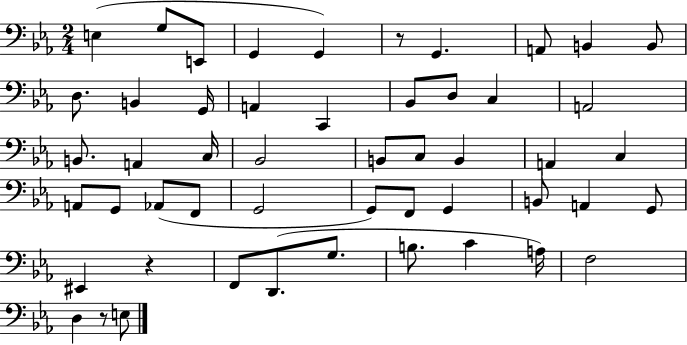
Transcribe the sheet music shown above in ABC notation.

X:1
T:
M:2/4
L:1/8
K:Eb clef=bass
(=E,2 G, =E,, | G,,2 G,,2) | z G,,3 | =A,, =B,,2 =B,, |
D,3/2 =B,,2 G,,/2 | =A,,2 C,,2 | B,, D, C,2 | =A,,4 |
=B,,3/2 =A,,2 C,/2 | B,,4 | =B,, C, =B,,2 | =A,,2 C,2 |
=A,, G,, (_A,, F,, | G,,4 | G,,) F,, G,,2 | =B,, =A,,2 G,, |
^E,,2 z2 | F,, (D,,3/2 G,3/2 | =B,3/2 C2 =A,/2) | F,4 |
D,2 z =E, |]